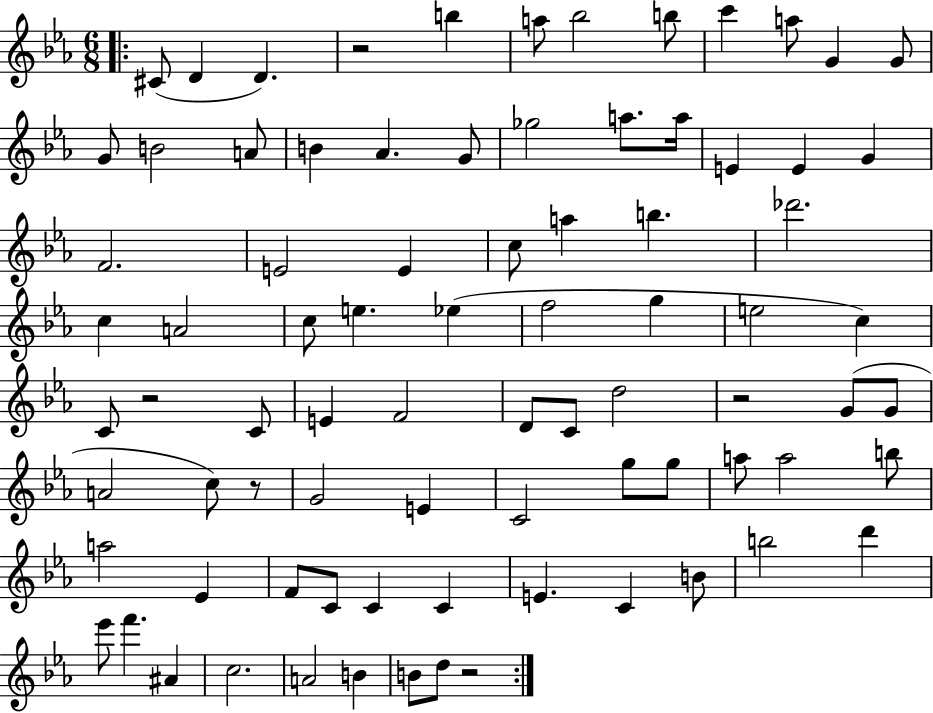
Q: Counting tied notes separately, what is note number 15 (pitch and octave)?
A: B4